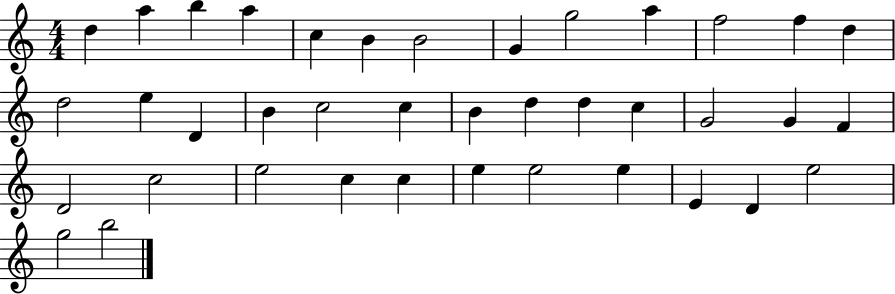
X:1
T:
M:4/4
L:1/8
K:C
d2 a2 b2 a2 | c2 B2 B4 | G2 g4 a2 | f4 f2 d2 |
d4 e2 D2 | B2 c4 c2 | B2 d2 d2 c2 | G4 G2 F2 |
D4 c4 | e4 c2 c2 | e2 e4 e2 | E2 D2 e4 |
g4 b4 |]